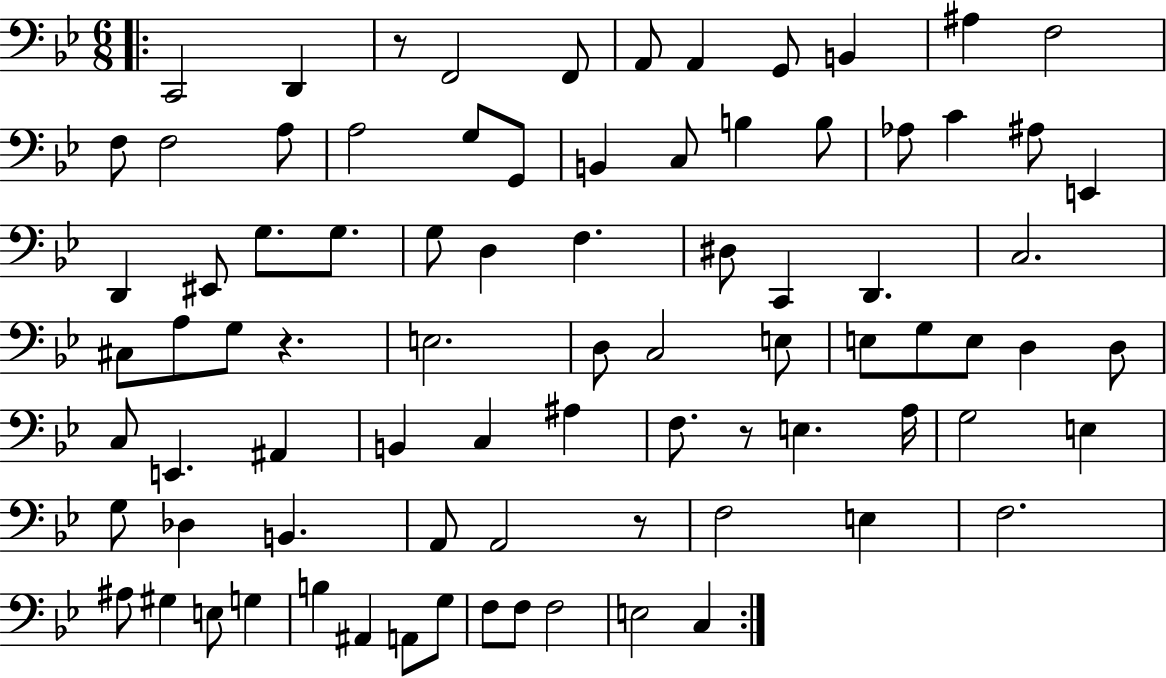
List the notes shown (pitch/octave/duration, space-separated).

C2/h D2/q R/e F2/h F2/e A2/e A2/q G2/e B2/q A#3/q F3/h F3/e F3/h A3/e A3/h G3/e G2/e B2/q C3/e B3/q B3/e Ab3/e C4/q A#3/e E2/q D2/q E#2/e G3/e. G3/e. G3/e D3/q F3/q. D#3/e C2/q D2/q. C3/h. C#3/e A3/e G3/e R/q. E3/h. D3/e C3/h E3/e E3/e G3/e E3/e D3/q D3/e C3/e E2/q. A#2/q B2/q C3/q A#3/q F3/e. R/e E3/q. A3/s G3/h E3/q G3/e Db3/q B2/q. A2/e A2/h R/e F3/h E3/q F3/h. A#3/e G#3/q E3/e G3/q B3/q A#2/q A2/e G3/e F3/e F3/e F3/h E3/h C3/q